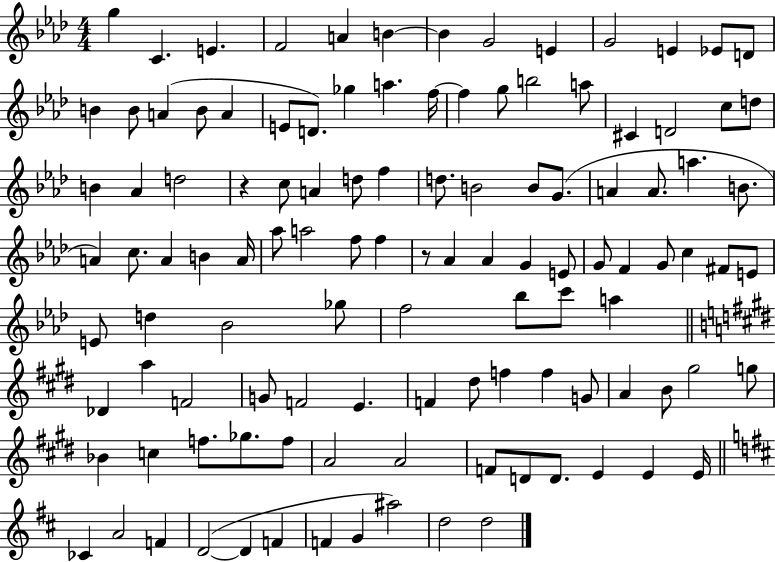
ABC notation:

X:1
T:
M:4/4
L:1/8
K:Ab
g2 C3 =E3 | F4 =A2 =B2- | =B2 G4 =E2 | G4 =E2 _E =D |
=B2 =B (=A2 =B =A2 | =E =D3/2) _g2 =a3 f/2- | f2 g =b4 =a | ^C2 =D4 =c =d |
=B2 A2 =d4 | z2 c =A2 =d f2 | =d3/2 =B4 =B (G3/2 | =A2 =A3/2 =a3 =B3/2 |
=A2) c3/2 =A2 =B2 =A/2 | a =a4 f f2 | z A2 A2 G2 =E | G F2 G c2 ^F =E |
=E =d2 B4 _g | f4 b c' =a2 ||
K:E
_D2 a2 =F4 | =G =F4 E3 | =F2 d =f2 =f2 =G | A2 B g4 =g |
_B2 =c2 =f3/2 _g3/2 =f | A4 A4 | =F =D =D3/2 E2 E2 E/2 ||
K:D
_C2 A4 =F2 | (D4- D2 =F2 | =F2 G2 ^a4) | d4 d4 |]